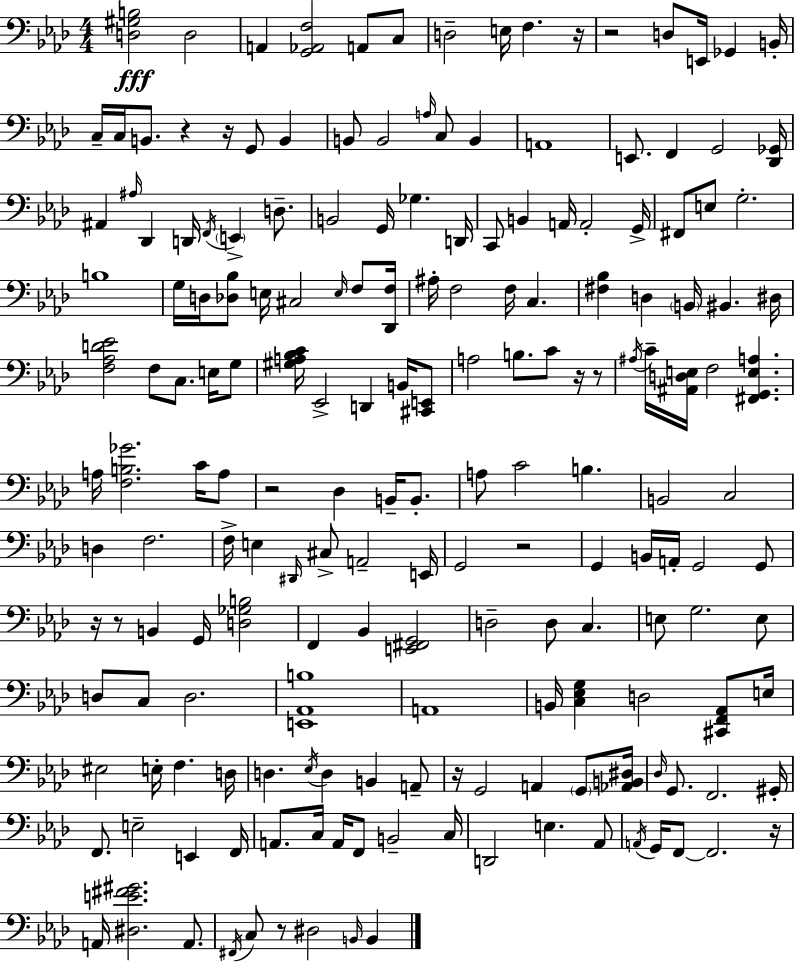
X:1
T:
M:4/4
L:1/8
K:Ab clef=bass
!fff![=D,^G,=B,]4 =D,4 | =A,,2 [G,,_A,,F,]4 =A,, C, | !tenuto!=D,4 =E,/2 F,3 z/2 | z4 =D, =E,,/2 _G,,2 .=B,,/2 |
!tenuto!C,/2 C,/2 =B,,3/2 z2 z/2 G,, =B,,2 | =B,, =B,,4 {=A,/2} C, =B,,2 | =A,,8 | =E,,3/2 F,,2 G,,4 [D,,_G,,]/2 |
^A,,2 {^A,/2} D,,2 =D,,/2 {/F,,/2} !accent!=E,,2 !tenuto!=D,3/2 | =B,,4 G,,/2 _G,3 =D,,/2 | C,, =B,,2 =A,,/2 .=A,,4 !accent!G,,/2 | ^F,, =E, .G,6 |
=B,8 | G,/2 =D,/2 [_D,B,] =E,/2 ^C,4 {=E,/2} F, [_D,,F,]/2 | .^A,/2 F,4 F,/2 C,3 | [^F,B,]2 =D,2 =B,,/2 ^B,,3 ^D,/2 |
[F,A,=DE]4 F, C,3/2 =E,/2 G, | [^G,=A,B,C]/2 !accent!E,,4 =D,,2 =B,,/2 [^C,,=E,,] | =A,4 =B,3/2 C z/2 z | {/^A,/2} !tenuto!C/2 [^A,,=D,=E,]/2 F,4 [^F,,G,,=E,=A,]3 |
=A,/2 [F,=B,_G]6 C/2 =A, | z4 D,2 !tenuto!=B,,/2 .=B,,3/2 | =A, C4 =B,3 | =B,,4 C,4 |
=D,2 F,6 | !accent!F,/2 =E,2 {^D,,/2} !accent!^C, !tenuto!=A,,4 =E,,/2 | G,,4 z4 | G,,2 =B,,/2 .=A,,/2 G,,4 G,, |
z/2 z =B,,2 G,,/2 [=D,_G,=B,]4 | F,,2 B,,2 [=E,,^F,,G,,]4 | !tenuto!=D,4 =D, C,3 | =E, G,6 =E, |
=D, C, =D,6 | [=E,,A,,=B,]8 | =A,,8 | =B,,/2 [C,E,G,]2 =D,4 [^C,,F,,A,,] =E,/2 |
^E,4 .=E,/2 F,3 =D,/2 | =D,3 {/E,/2} =D,2 =B,,2 !tenuto!=A,, | z/2 G,,4 =A,,2 G,, [_A,,=B,,^D,]/2 | {D,/2} G,,3/2 F,,6 .^G,,/2 |
F,,3/2 !tenuto!=E,4 =E,,2 F,,/2 | =A,,3/2 C,/2 =A,,/2 F,, !tenuto!=B,,4 C,/2 | =D,,4 =E,3 A,, | {/=A,,/2} G,,/2 F,,- F,,6 z/2 |
=A,,/2 [^D,=E^F^G]6 =A,,3/2 | {/^F,,/2} C, z ^D,4 {=B,,/2} =B,,2 |]